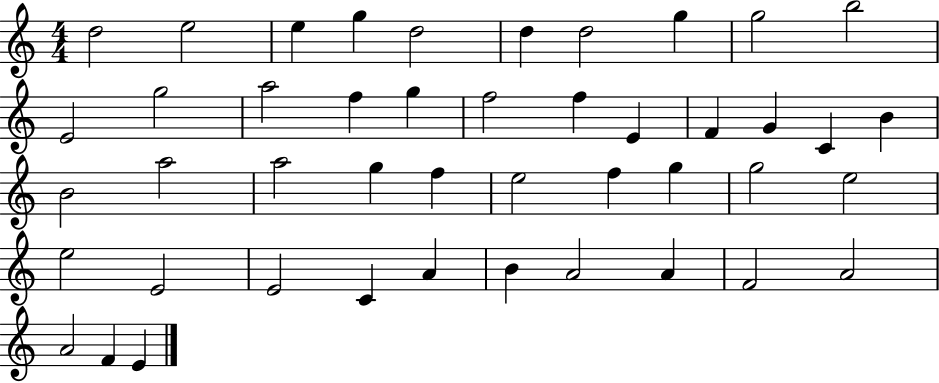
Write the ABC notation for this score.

X:1
T:
M:4/4
L:1/8
K:C
d4 e4 | e2 g2 d4 | d2 d4 g2 | g4 b4 |
E4 g4 | a4 f2 g2 | f4 f2 E2 | F2 G2 C2 B2 |
B4 a4 | a4 g2 f2 | e4 f2 g2 | g4 e4 |
e4 E4 | E4 C2 A2 | B2 A4 A2 | F4 A4 |
A4 F2 E2 |]